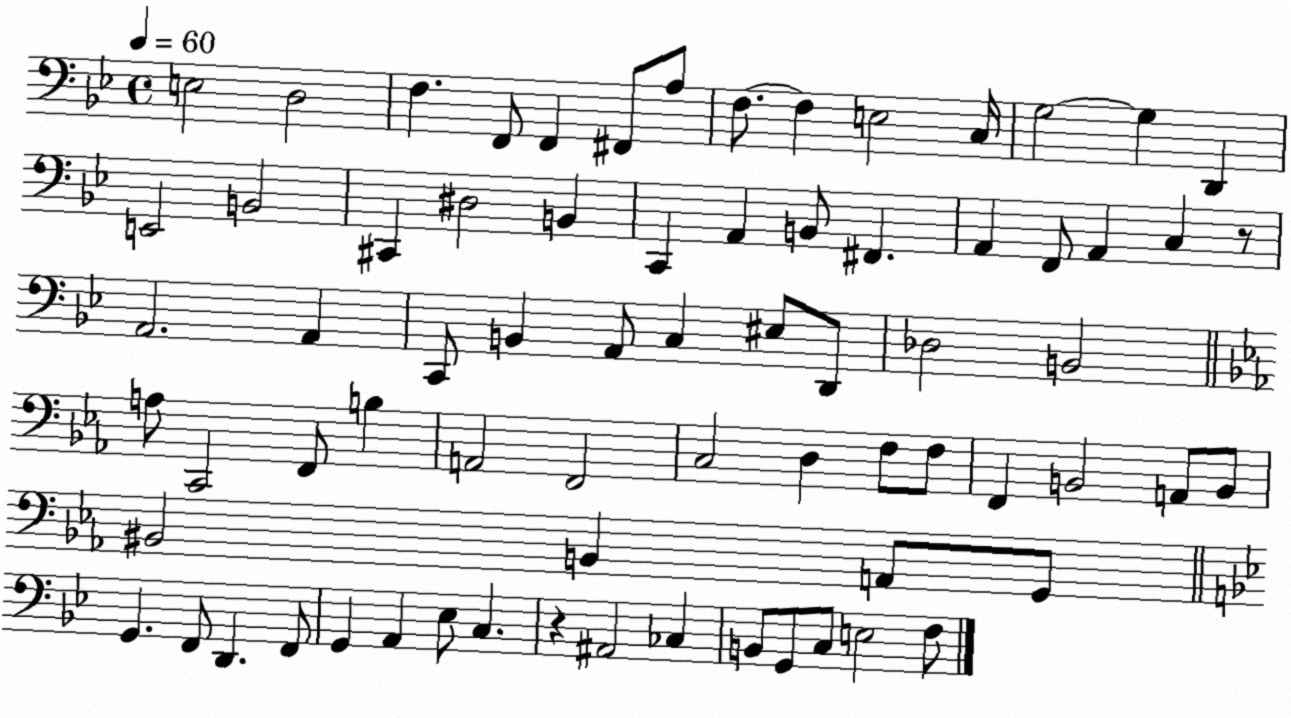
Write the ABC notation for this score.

X:1
T:
M:C
L:1/8
Q:1/4=60
K:Bb clef=bass
=E,4 D,4 | F,3 F,, F,,2 ^F,, A, | F,3/2- F,2 =E,4 C,/2 | G,4- G,2 D,,2 |
=E,,4 =B,,4 | ^C,,2 ^D,4 =B,,2 | C,,2 A,,2 =B,, ^F,,3 | A,,2 F,, A,,2 C,2 z |
A,,6 A,,2 | C,, =B,,2 A,, C,2 ^E, D,, | _D,4 =B,,4 ||
K:Eb clef=bass
=A, C,,4 F,, =B,2 | =A,,4 F,,4 | C,4 D,2 F, F, | F,,2 =B,,4 =A,, =B,, |
^B,,4 =B,,2 =A,, G,, ||
K:Bb clef=bass
G,,3 F,, D,,3 F,, | G,,2 A,,2 E, C,3 | z2 ^A,,4 _C,2 | =B,, G,, C, =E,4 F, |]